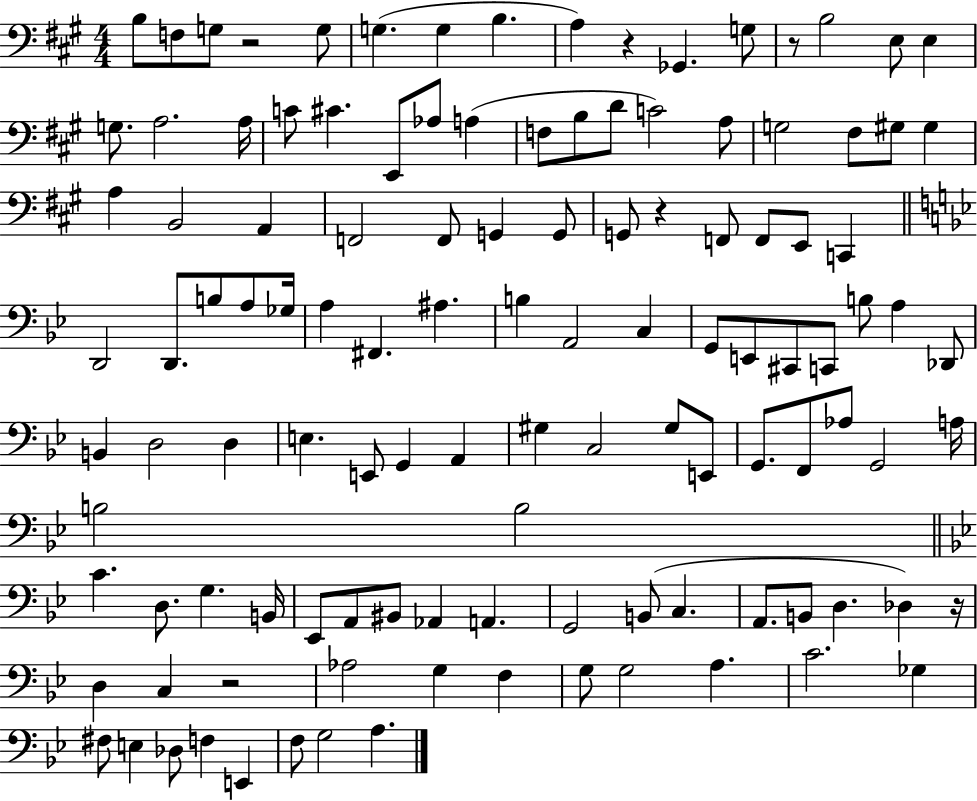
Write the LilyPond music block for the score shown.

{
  \clef bass
  \numericTimeSignature
  \time 4/4
  \key a \major
  b8 f8 g8 r2 g8 | g4.( g4 b4. | a4) r4 ges,4. g8 | r8 b2 e8 e4 | \break g8. a2. a16 | c'8 cis'4. e,8 aes8 a4( | f8 b8 d'8 c'2) a8 | g2 fis8 gis8 gis4 | \break a4 b,2 a,4 | f,2 f,8 g,4 g,8 | g,8 r4 f,8 f,8 e,8 c,4 | \bar "||" \break \key bes \major d,2 d,8. b8 a8 ges16 | a4 fis,4. ais4. | b4 a,2 c4 | g,8 e,8 cis,8 c,8 b8 a4 des,8 | \break b,4 d2 d4 | e4. e,8 g,4 a,4 | gis4 c2 gis8 e,8 | g,8. f,8 aes8 g,2 a16 | \break b2 b2 | \bar "||" \break \key bes \major c'4. d8. g4. b,16 | ees,8 a,8 bis,8 aes,4 a,4. | g,2 b,8( c4. | a,8. b,8 d4. des4) r16 | \break d4 c4 r2 | aes2 g4 f4 | g8 g2 a4. | c'2. ges4 | \break fis8 e4 des8 f4 e,4 | f8 g2 a4. | \bar "|."
}